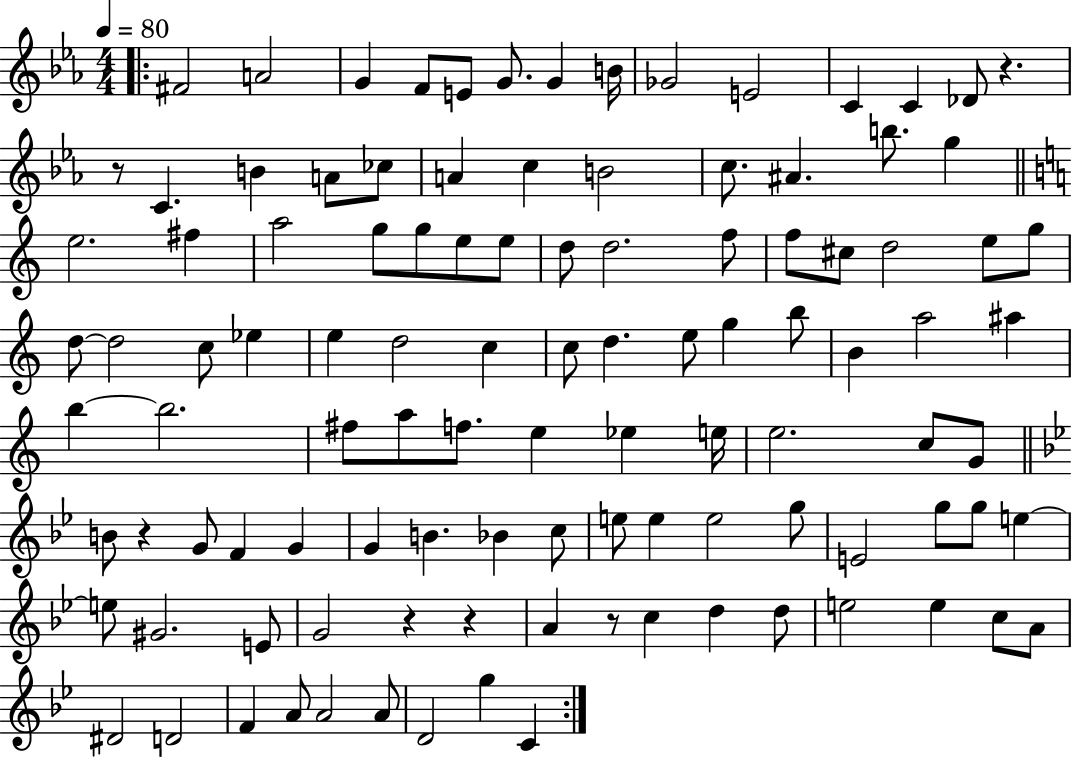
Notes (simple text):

F#4/h A4/h G4/q F4/e E4/e G4/e. G4/q B4/s Gb4/h E4/h C4/q C4/q Db4/e R/q. R/e C4/q. B4/q A4/e Cb5/e A4/q C5/q B4/h C5/e. A#4/q. B5/e. G5/q E5/h. F#5/q A5/h G5/e G5/e E5/e E5/e D5/e D5/h. F5/e F5/e C#5/e D5/h E5/e G5/e D5/e D5/h C5/e Eb5/q E5/q D5/h C5/q C5/e D5/q. E5/e G5/q B5/e B4/q A5/h A#5/q B5/q B5/h. F#5/e A5/e F5/e. E5/q Eb5/q E5/s E5/h. C5/e G4/e B4/e R/q G4/e F4/q G4/q G4/q B4/q. Bb4/q C5/e E5/e E5/q E5/h G5/e E4/h G5/e G5/e E5/q E5/e G#4/h. E4/e G4/h R/q R/q A4/q R/e C5/q D5/q D5/e E5/h E5/q C5/e A4/e D#4/h D4/h F4/q A4/e A4/h A4/e D4/h G5/q C4/q